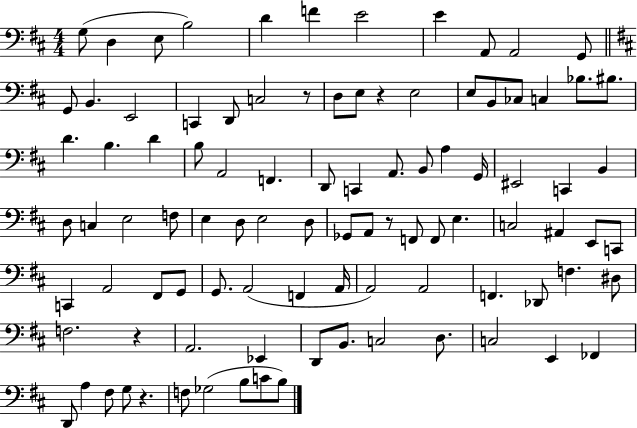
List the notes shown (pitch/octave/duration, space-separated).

G3/e D3/q E3/e B3/h D4/q F4/q E4/h E4/q A2/e A2/h G2/e G2/e B2/q. E2/h C2/q D2/e C3/h R/e D3/e E3/e R/q E3/h E3/e B2/e Cb3/e C3/q Bb3/e. B#3/e. D4/q. B3/q. D4/q B3/e A2/h F2/q. D2/e C2/q A2/e. B2/e A3/q G2/s E#2/h C2/q B2/q D3/e C3/q E3/h F3/e E3/q D3/e E3/h D3/e Gb2/e A2/e R/e F2/e F2/e E3/q. C3/h A#2/q E2/e C2/e C2/q A2/h F#2/e G2/e G2/e. A2/h F2/q A2/s A2/h A2/h F2/q. Db2/e F3/q. D#3/e F3/h. R/q A2/h. Eb2/q D2/e B2/e. C3/h D3/e. C3/h E2/q Fb2/q D2/e A3/q F#3/e G3/e R/q. F3/e Gb3/h B3/e C4/e B3/e